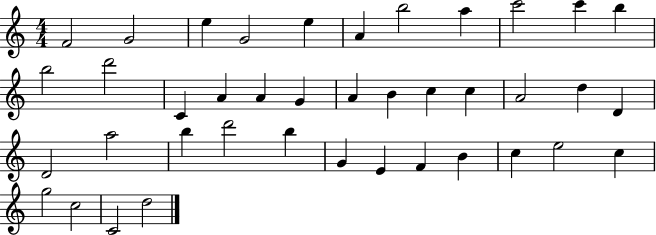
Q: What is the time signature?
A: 4/4